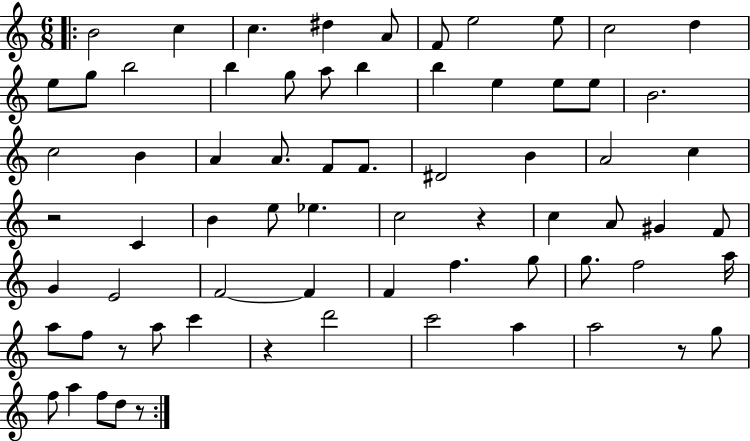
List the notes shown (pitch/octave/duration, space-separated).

B4/h C5/q C5/q. D#5/q A4/e F4/e E5/h E5/e C5/h D5/q E5/e G5/e B5/h B5/q G5/e A5/e B5/q B5/q E5/q E5/e E5/e B4/h. C5/h B4/q A4/q A4/e. F4/e F4/e. D#4/h B4/q A4/h C5/q R/h C4/q B4/q E5/e Eb5/q. C5/h R/q C5/q A4/e G#4/q F4/e G4/q E4/h F4/h F4/q F4/q F5/q. G5/e G5/e. F5/h A5/s A5/e F5/e R/e A5/e C6/q R/q D6/h C6/h A5/q A5/h R/e G5/e F5/e A5/q F5/e D5/e R/e